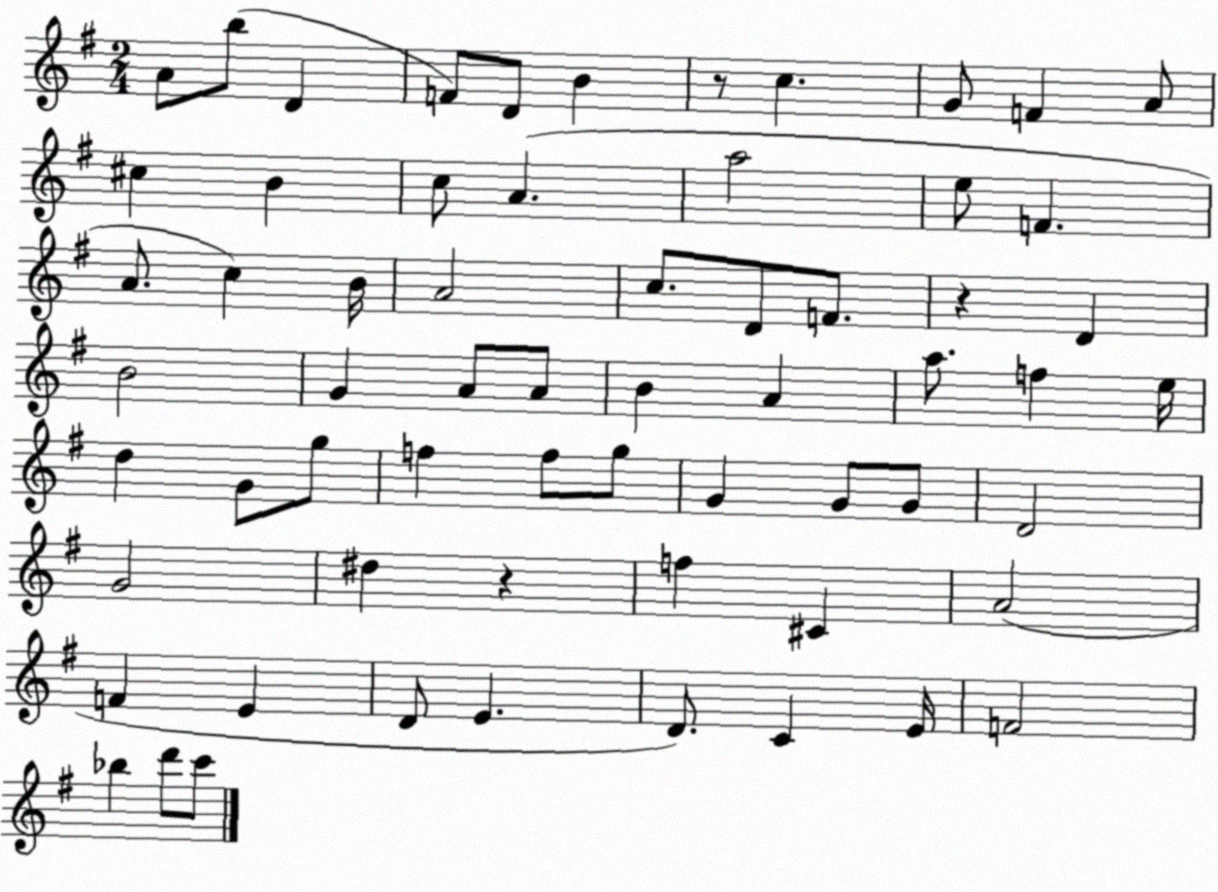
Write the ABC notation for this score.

X:1
T:
M:2/4
L:1/8
K:G
A (b D2 | =F) D B2 | z c3 | G =F2 A |
^c2 B2 | c (A3 | a4 | e =F3 |
A3/2 c2) B/2 | A4 | c3/2 D =F3/2 | z2 D2 |
B4 | G2 A A | B2 A2 | a3/2 =f2 e/2 |
d2 G g | =f2 =f g | G2 G G | D4 |
G4 | ^d2 z2 | =f2 ^C2 | (A4 |
=F2 E2 | D E3 | D3/2) C2 E/2 | =F4 |
_b2 d' c' |]